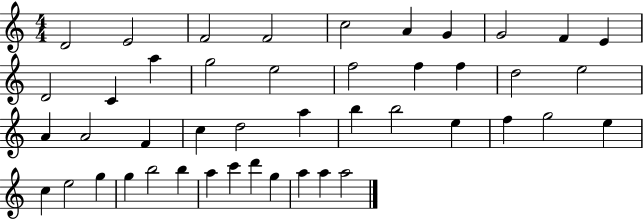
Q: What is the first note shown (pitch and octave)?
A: D4